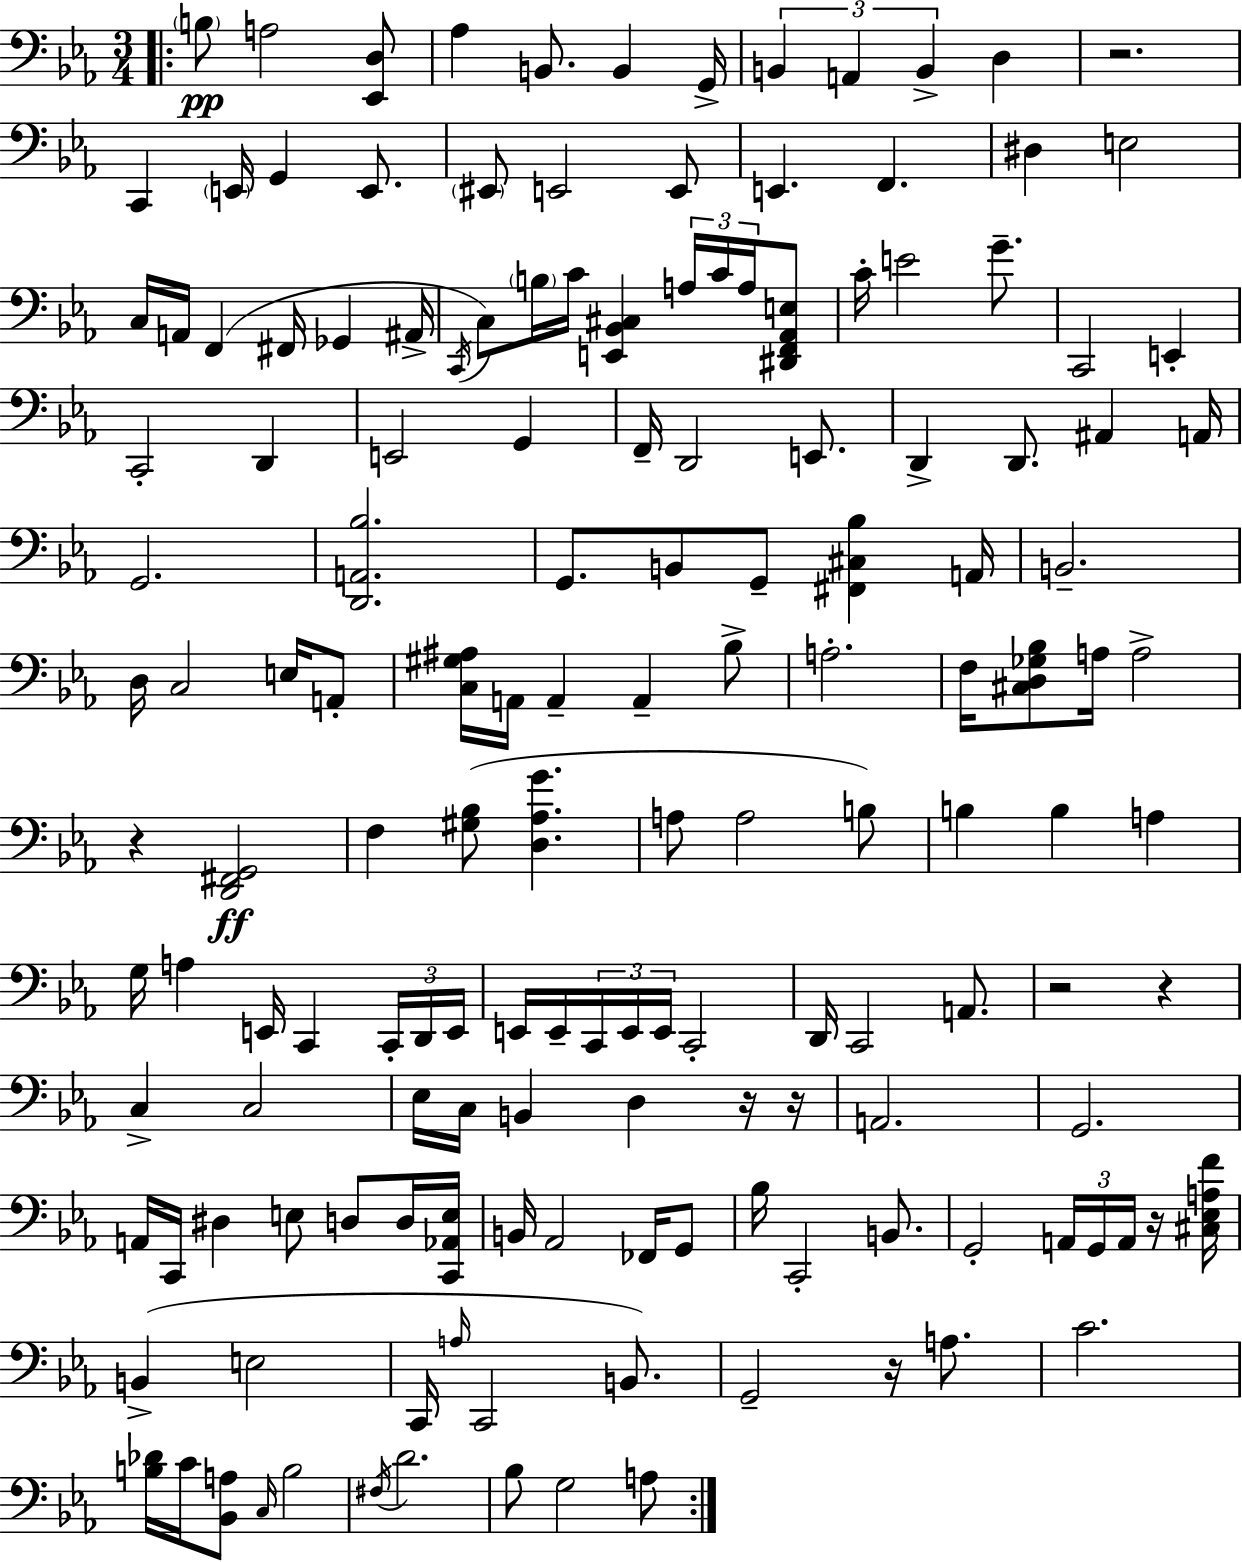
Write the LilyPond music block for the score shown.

{
  \clef bass
  \numericTimeSignature
  \time 3/4
  \key c \minor
  \repeat volta 2 { \bar ".|:" \parenthesize b8\pp a2 <ees, d>8 | aes4 b,8. b,4 g,16-> | \tuplet 3/2 { b,4 a,4 b,4-> } d4 | r2. | \break c,4 \parenthesize e,16 g,4 e,8. | \parenthesize eis,8 e,2 e,8 | e,4. f,4. | dis4 e2 | \break c16 a,16 f,4( fis,16 ges,4 ais,16-> | \acciaccatura { c,16 } c8) \parenthesize b16 c'16 <e, bes, cis>4 \tuplet 3/2 { a16 c'16 a16 } <dis, f, aes, e>8 | c'16-. e'2 g'8.-- | c,2 e,4-. | \break c,2-. d,4 | e,2 g,4 | f,16-- d,2 e,8. | d,4-> d,8. ais,4 a,16 | \break g,2. | <d, a, bes>2. | g,8. b,8 g,8-- <fis, cis bes>4 a,16 | b,2.-- | \break d16 c2 e16 a,8-. | <c gis ais>16 a,16 a,4-- a,4-- bes8-> | a2.-. | f16 <cis d ges bes>8 a16 a2-> | \break r4 <d, fis, g,>2\ff | f4 <gis bes>8( <d aes g'>4. | a8 a2 b8) | b4 b4 a4 | \break g16 a4 e,16 c,4 \tuplet 3/2 { c,16-. d,16 e,16 } | e,16 e,16-- \tuplet 3/2 { c,16 e,16 e,16 } c,2-. | d,16 c,2 a,8. | r2 r4 | \break c4-> c2 | ees16 c16 b,4 d4 r16 r16 | a,2. | g,2. | \break a,16 c,16 dis4 e8 d8 d16 <c, aes, e>16 | b,16 aes,2 fes,16 g,8 | bes16 c,2-. b,8. | g,2-. \tuplet 3/2 { a,16 g,16 a,16 } r16 <cis ees a f'>16 | \break b,4->( e2 | c,16 \grace { a16 } c,2 b,8.) | g,2-- r16 a8. | c'2. | \break <b des'>16 c'16 <bes, a>8 \grace { c16 } b2 | \acciaccatura { fis16 } d'2. | bes8 g2 a8 | }
}